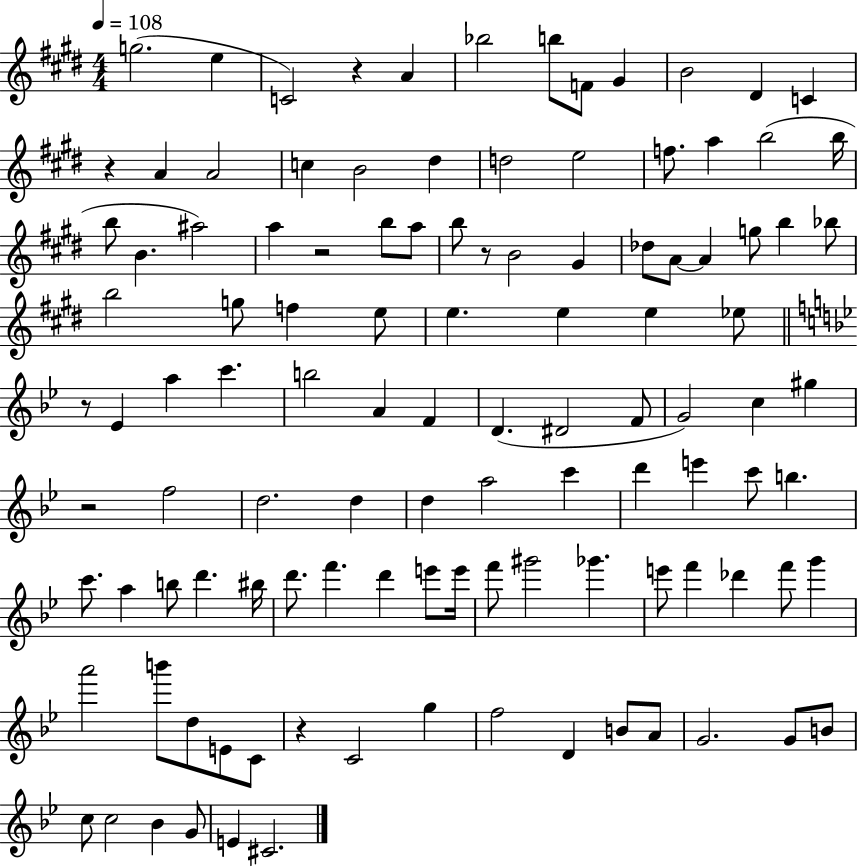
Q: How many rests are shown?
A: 7